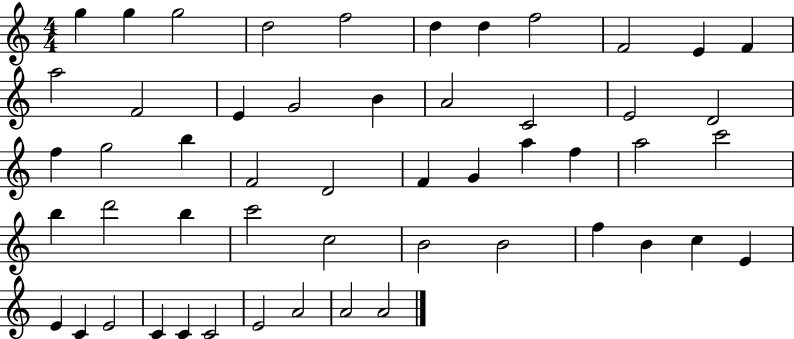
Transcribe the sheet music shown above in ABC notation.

X:1
T:
M:4/4
L:1/8
K:C
g2 g2 g4 | d4 f4 | d2 d2 f4 | F4 E2 F2 |
a4 F4 | E2 G4 B2 | A4 C4 | E4 D4 |
f2 g4 b2 | F4 D4 | F2 G2 a2 f2 | a4 c'4 |
b2 d'4 b2 | c'4 c4 | B4 B4 | f2 B2 c2 E2 |
E2 C2 E4 | C2 C2 C4 | E4 A4 | A4 A4 |]